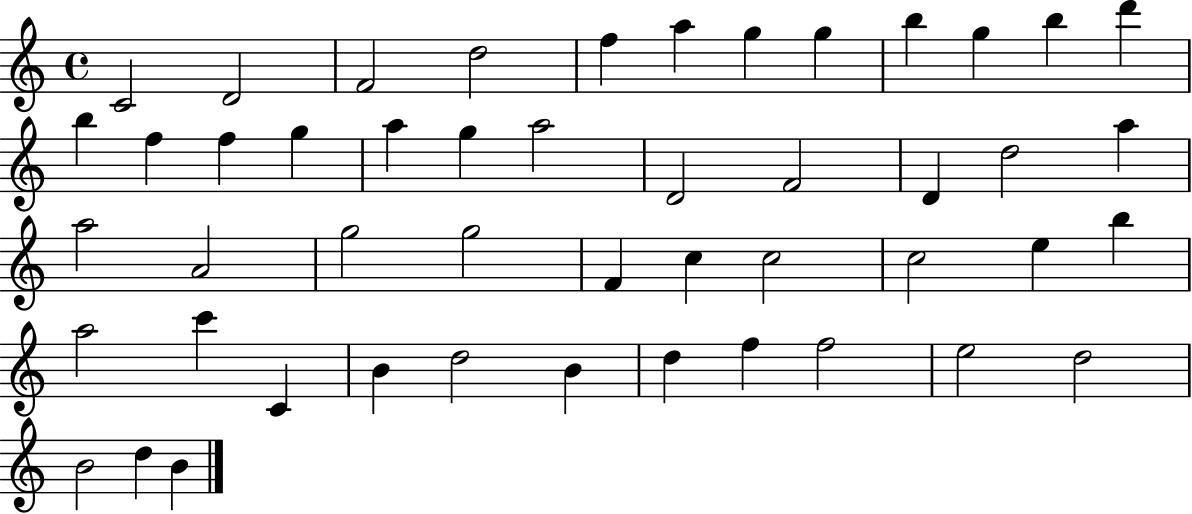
X:1
T:
M:C
L:1/8
K:C
C4 D4 | F4 d4 | f2 a2 g2 g2 | b2 g2 b2 d'2 |
b2 f2 f2 g2 | a2 g2 a4 | D4 F4 | D2 d4 a2 |
a4 A4 | g4 g4 | F2 c2 c4 | c4 e2 b2 |
a4 c'2 C2 | B2 d4 B2 | d2 f2 f4 | e4 d4 |
B4 d2 B2 |]